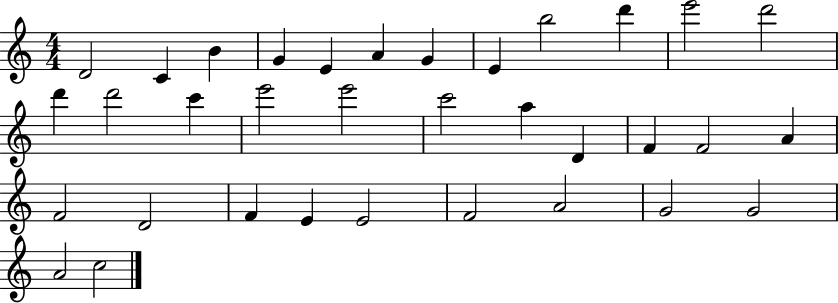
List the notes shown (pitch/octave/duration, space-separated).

D4/h C4/q B4/q G4/q E4/q A4/q G4/q E4/q B5/h D6/q E6/h D6/h D6/q D6/h C6/q E6/h E6/h C6/h A5/q D4/q F4/q F4/h A4/q F4/h D4/h F4/q E4/q E4/h F4/h A4/h G4/h G4/h A4/h C5/h